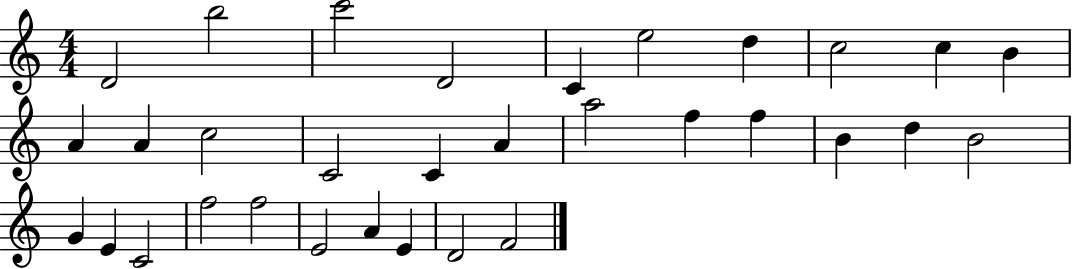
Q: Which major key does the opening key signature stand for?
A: C major